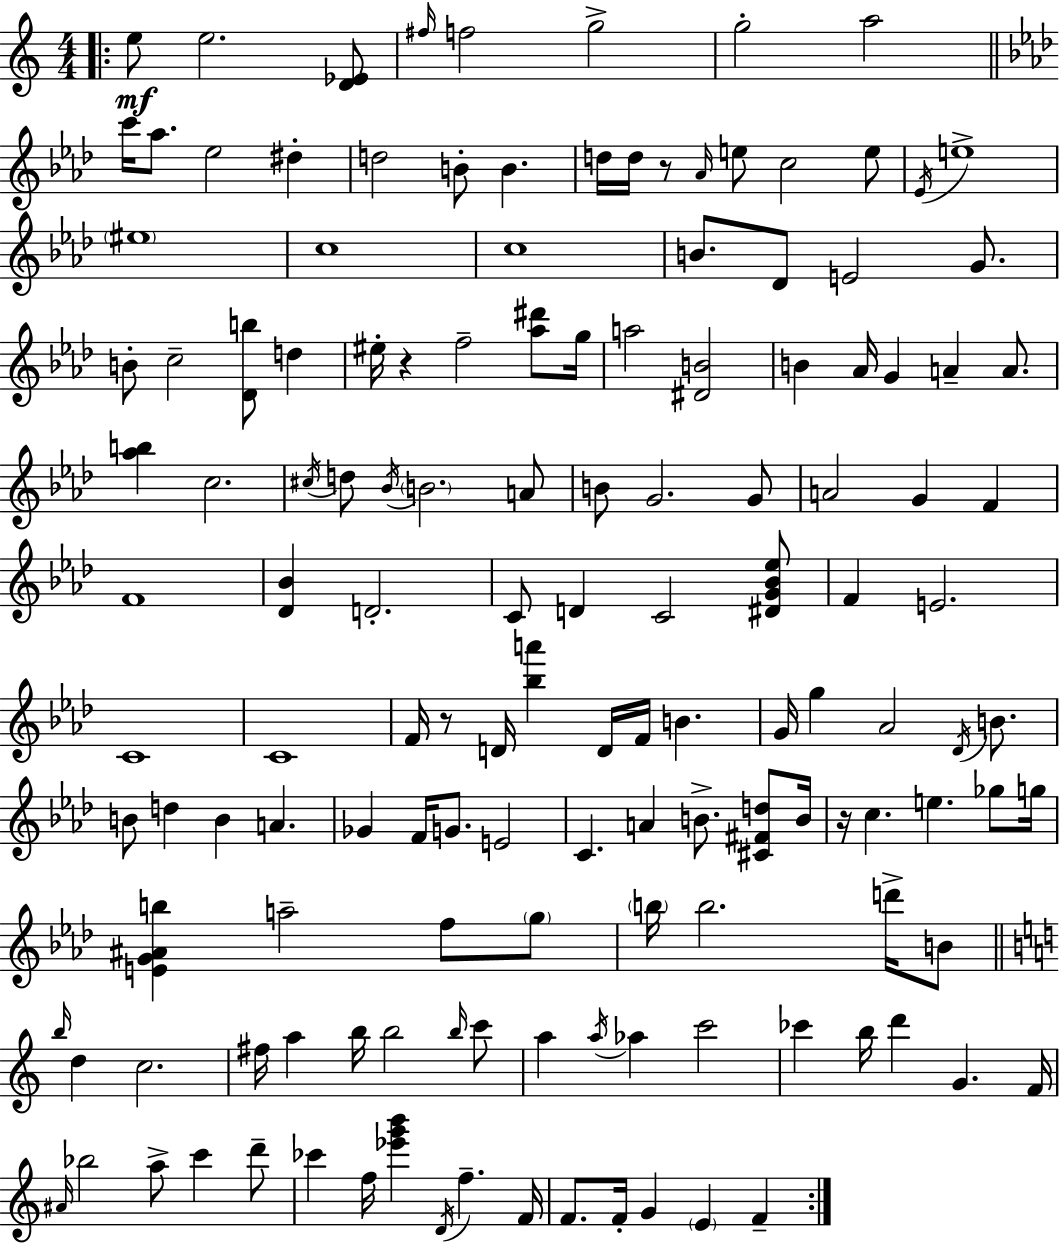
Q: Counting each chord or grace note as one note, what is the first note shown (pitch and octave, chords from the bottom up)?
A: E5